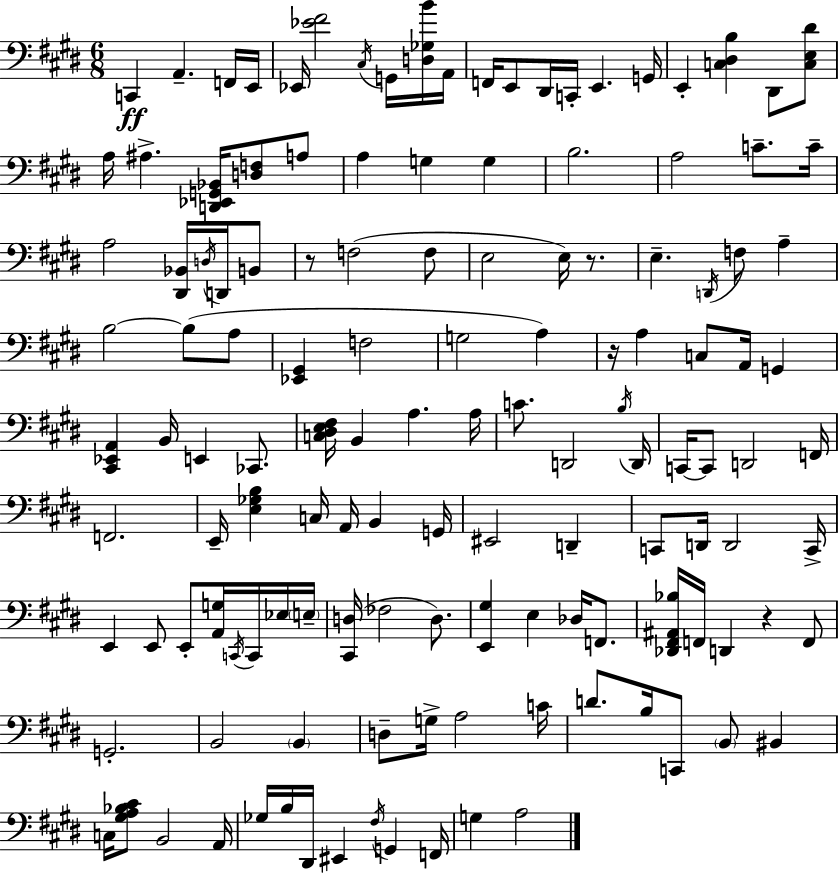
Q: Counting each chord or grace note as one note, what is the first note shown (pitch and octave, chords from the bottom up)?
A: C2